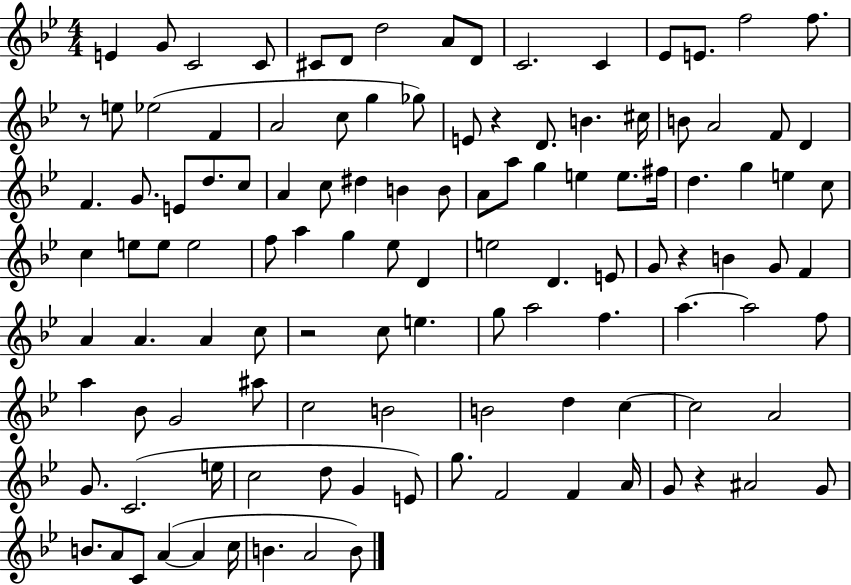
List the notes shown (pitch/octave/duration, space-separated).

E4/q G4/e C4/h C4/e C#4/e D4/e D5/h A4/e D4/e C4/h. C4/q Eb4/e E4/e. F5/h F5/e. R/e E5/e Eb5/h F4/q A4/h C5/e G5/q Gb5/e E4/e R/q D4/e. B4/q. C#5/s B4/e A4/h F4/e D4/q F4/q. G4/e. E4/e D5/e. C5/e A4/q C5/e D#5/q B4/q B4/e A4/e A5/e G5/q E5/q E5/e. F#5/s D5/q. G5/q E5/q C5/e C5/q E5/e E5/e E5/h F5/e A5/q G5/q Eb5/e D4/q E5/h D4/q. E4/e G4/e R/q B4/q G4/e F4/q A4/q A4/q. A4/q C5/e R/h C5/e E5/q. G5/e A5/h F5/q. A5/q. A5/h F5/e A5/q Bb4/e G4/h A#5/e C5/h B4/h B4/h D5/q C5/q C5/h A4/h G4/e. C4/h. E5/s C5/h D5/e G4/q E4/e G5/e. F4/h F4/q A4/s G4/e R/q A#4/h G4/e B4/e. A4/e C4/e A4/q A4/q C5/s B4/q. A4/h B4/e